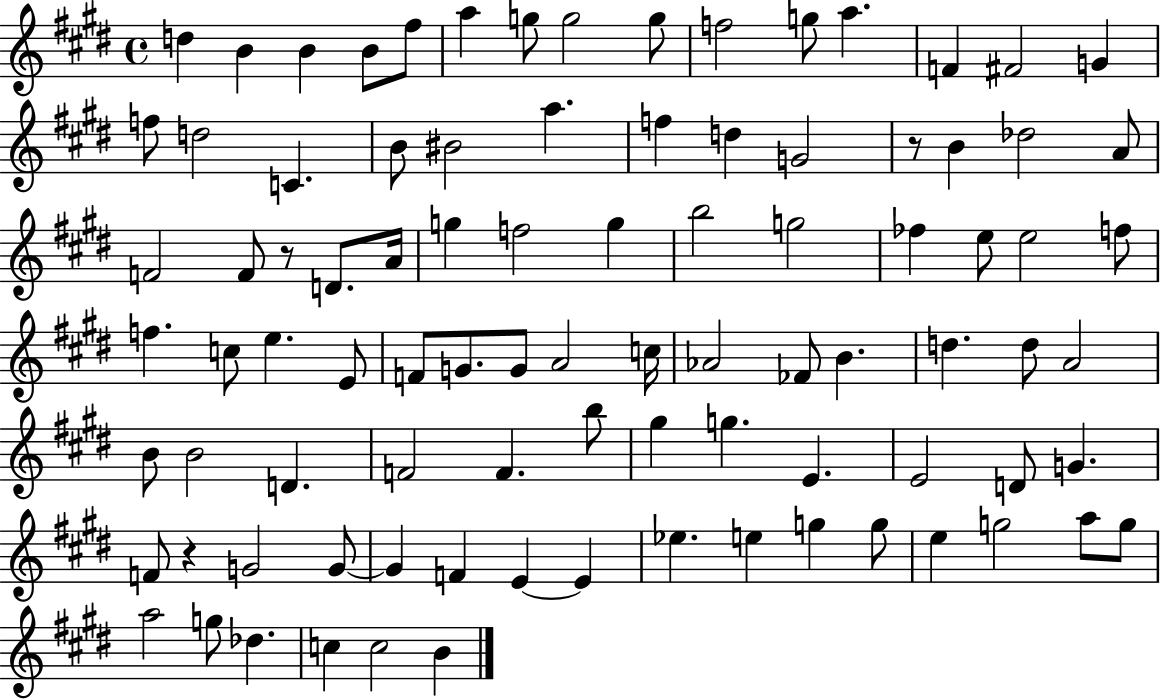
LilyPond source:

{
  \clef treble
  \time 4/4
  \defaultTimeSignature
  \key e \major
  d''4 b'4 b'4 b'8 fis''8 | a''4 g''8 g''2 g''8 | f''2 g''8 a''4. | f'4 fis'2 g'4 | \break f''8 d''2 c'4. | b'8 bis'2 a''4. | f''4 d''4 g'2 | r8 b'4 des''2 a'8 | \break f'2 f'8 r8 d'8. a'16 | g''4 f''2 g''4 | b''2 g''2 | fes''4 e''8 e''2 f''8 | \break f''4. c''8 e''4. e'8 | f'8 g'8. g'8 a'2 c''16 | aes'2 fes'8 b'4. | d''4. d''8 a'2 | \break b'8 b'2 d'4. | f'2 f'4. b''8 | gis''4 g''4. e'4. | e'2 d'8 g'4. | \break f'8 r4 g'2 g'8~ | g'4 f'4 e'4~ e'4 | ees''4. e''4 g''4 g''8 | e''4 g''2 a''8 g''8 | \break a''2 g''8 des''4. | c''4 c''2 b'4 | \bar "|."
}